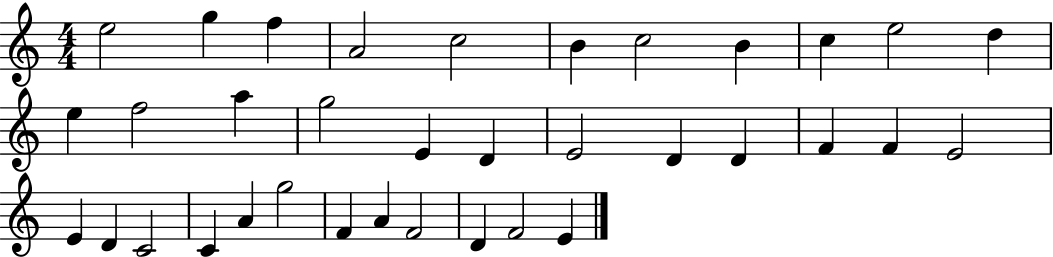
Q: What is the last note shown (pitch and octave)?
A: E4